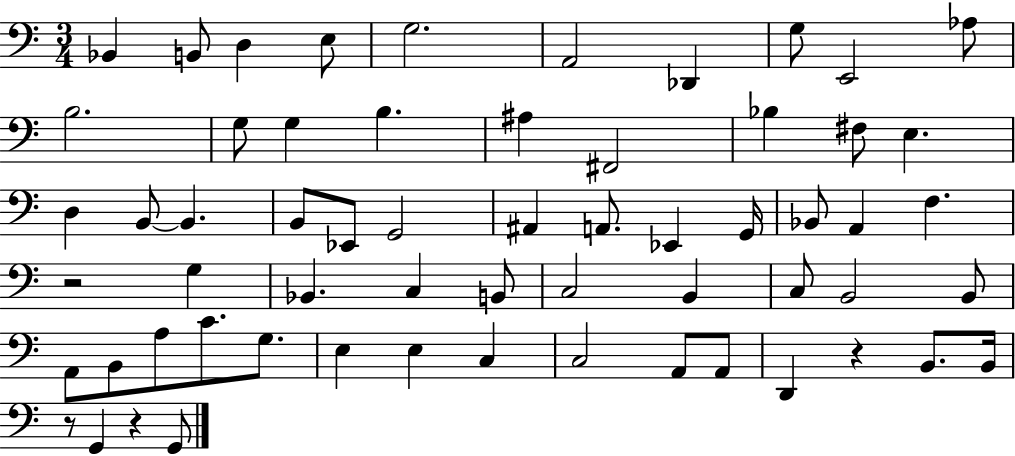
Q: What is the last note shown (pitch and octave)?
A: G2